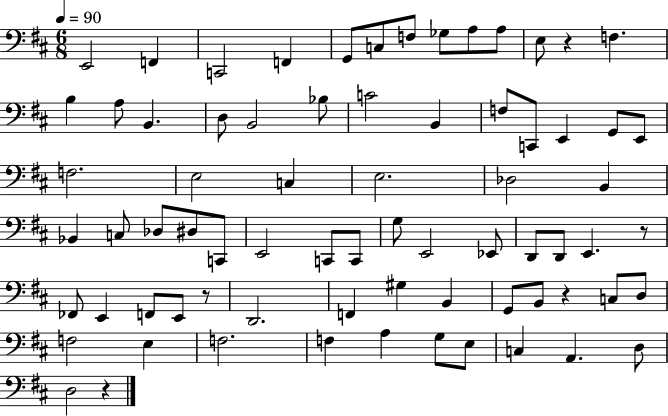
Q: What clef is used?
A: bass